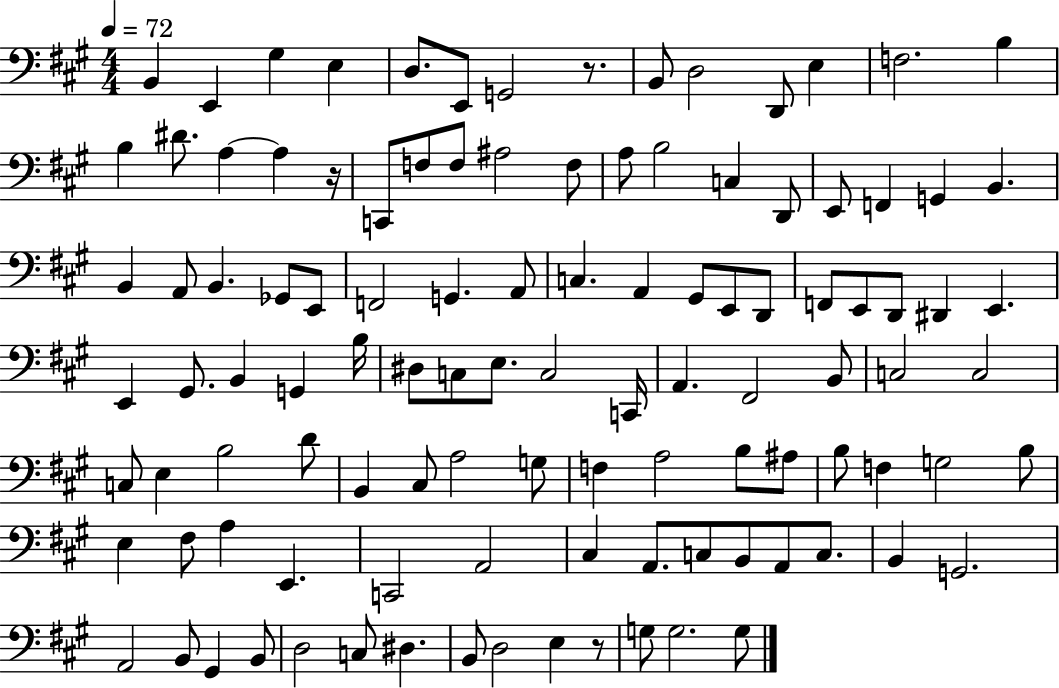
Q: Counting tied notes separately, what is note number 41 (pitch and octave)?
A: G#2